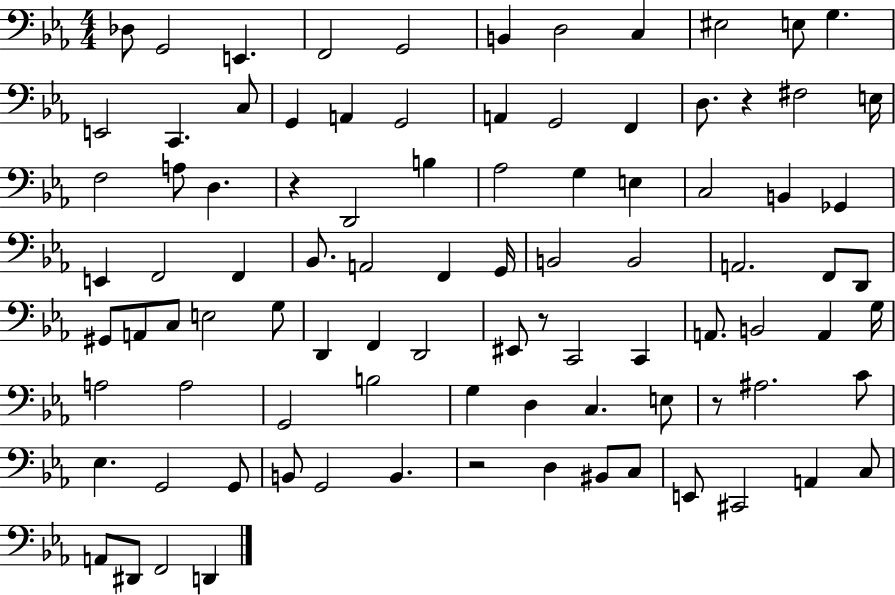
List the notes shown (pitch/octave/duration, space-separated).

Db3/e G2/h E2/q. F2/h G2/h B2/q D3/h C3/q E#3/h E3/e G3/q. E2/h C2/q. C3/e G2/q A2/q G2/h A2/q G2/h F2/q D3/e. R/q F#3/h E3/s F3/h A3/e D3/q. R/q D2/h B3/q Ab3/h G3/q E3/q C3/h B2/q Gb2/q E2/q F2/h F2/q Bb2/e. A2/h F2/q G2/s B2/h B2/h A2/h. F2/e D2/e G#2/e A2/e C3/e E3/h G3/e D2/q F2/q D2/h E#2/e R/e C2/h C2/q A2/e. B2/h A2/q G3/s A3/h A3/h G2/h B3/h G3/q D3/q C3/q. E3/e R/e A#3/h. C4/e Eb3/q. G2/h G2/e B2/e G2/h B2/q. R/h D3/q B#2/e C3/e E2/e C#2/h A2/q C3/e A2/e D#2/e F2/h D2/q